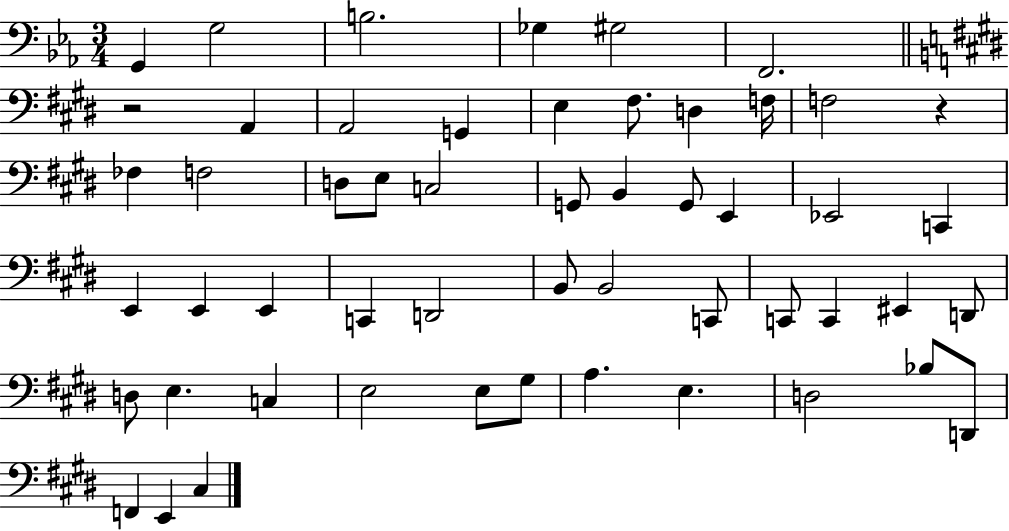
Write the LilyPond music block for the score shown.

{
  \clef bass
  \numericTimeSignature
  \time 3/4
  \key ees \major
  g,4 g2 | b2. | ges4 gis2 | f,2. | \break \bar "||" \break \key e \major r2 a,4 | a,2 g,4 | e4 fis8. d4 f16 | f2 r4 | \break fes4 f2 | d8 e8 c2 | g,8 b,4 g,8 e,4 | ees,2 c,4 | \break e,4 e,4 e,4 | c,4 d,2 | b,8 b,2 c,8 | c,8 c,4 eis,4 d,8 | \break d8 e4. c4 | e2 e8 gis8 | a4. e4. | d2 bes8 d,8 | \break f,4 e,4 cis4 | \bar "|."
}